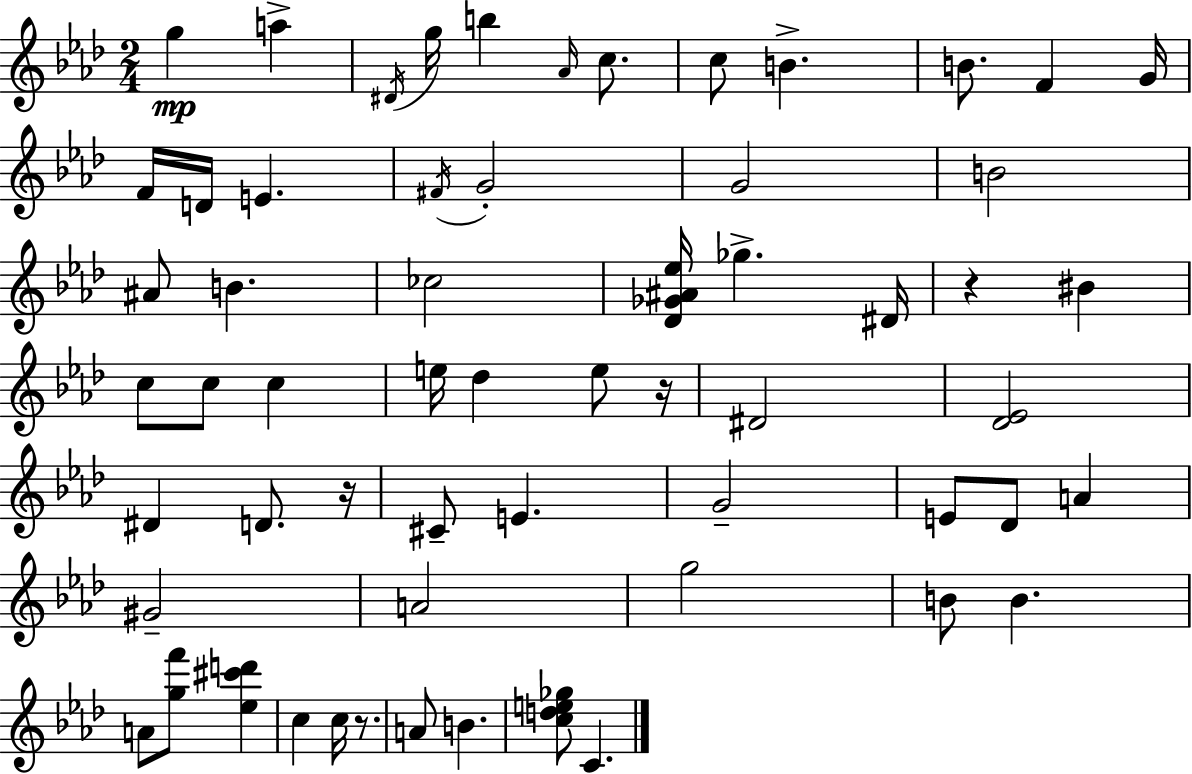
{
  \clef treble
  \numericTimeSignature
  \time 2/4
  \key f \minor
  g''4\mp a''4-> | \acciaccatura { dis'16 } g''16 b''4 \grace { aes'16 } c''8. | c''8 b'4.-> | b'8. f'4 g'16 | \break f'16 d'16 e'4. | \acciaccatura { fis'16 } g'2-. | g'2 | b'2 | \break ais'8 b'4. | ces''2 | <des' ges' ais' ees''>16 ges''4.-> dis'16 | r4 bis'4 | \break c''8 c''8 c''4 | e''16 des''4 e''8 r16 | dis'2 | <des' ees'>2 | \break dis'4 d'8. r16 | cis'8-- e'4. | g'2-- | e'8 des'8 a'4 | \break gis'2-- | a'2 | g''2 | b'8 b'4. | \break a'8 <g'' f'''>8 <ees'' cis''' d'''>4 | c''4 c''16 r8. | a'8 b'4. | <c'' d'' e'' ges''>8 c'4. | \break \bar "|."
}